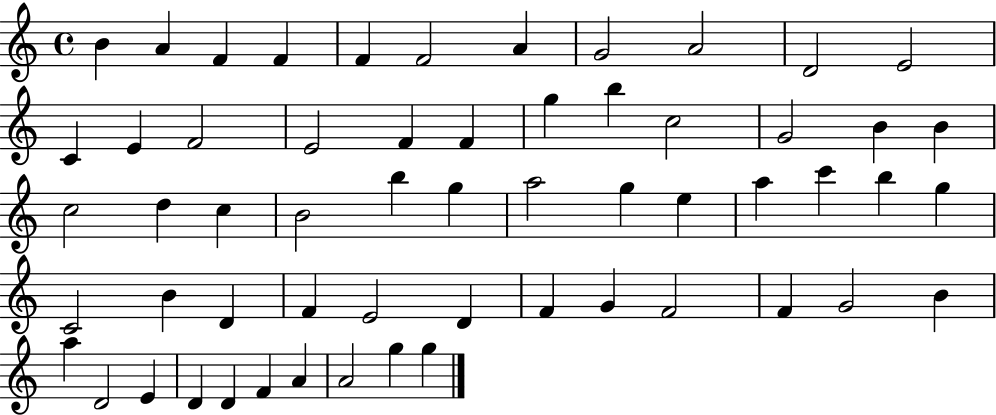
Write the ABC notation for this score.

X:1
T:
M:C
L:1/8
K:C
B2 A2 F2 F2 | F2 F4 A2 | G4 A4 | D4 E4 |
C2 E2 F4 | E4 F2 F2 | g2 b2 c4 | G4 B2 B2 |
c4 d2 c2 | B4 b2 g2 | a4 g2 e2 | a2 c'2 b2 g2 |
C4 B2 D2 | F2 E4 D2 | F2 G2 F4 | F2 G4 B2 |
a2 D4 E2 | D2 D2 F2 A2 | A4 g2 g2 |]